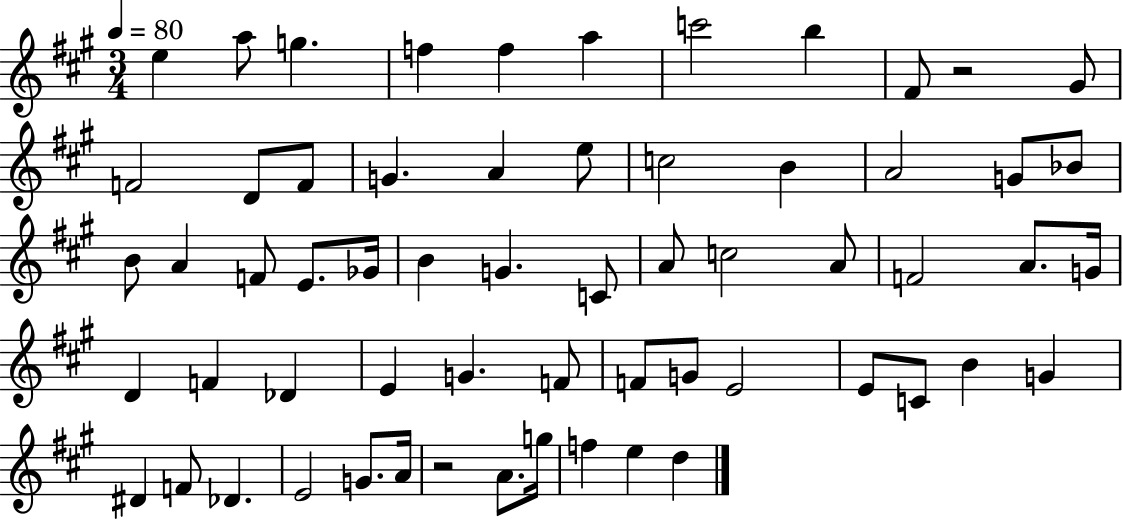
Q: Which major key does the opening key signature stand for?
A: A major